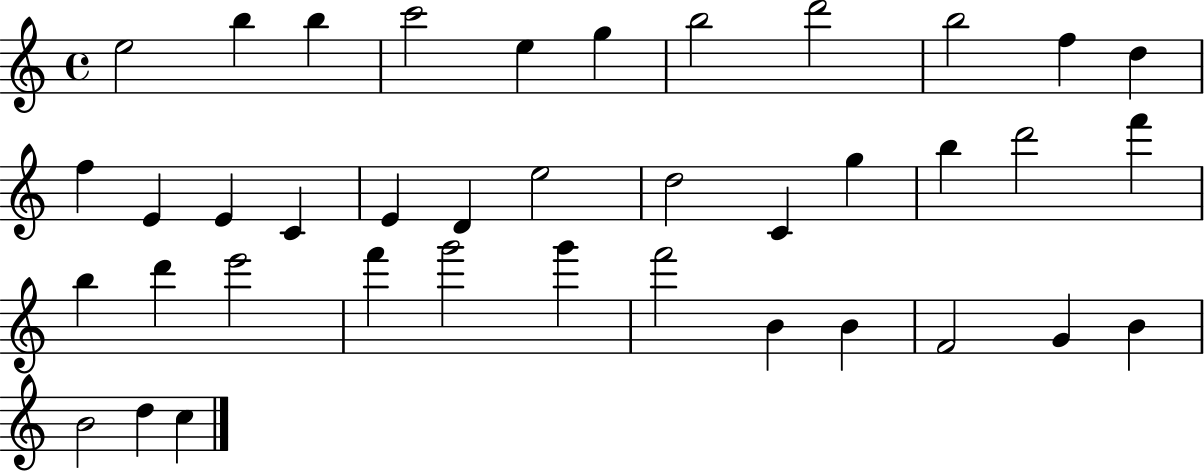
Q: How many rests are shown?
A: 0